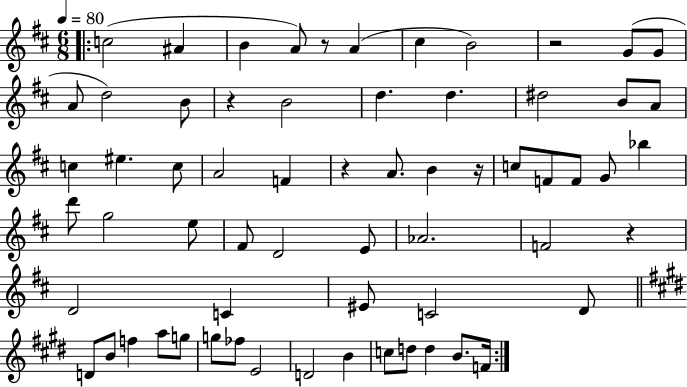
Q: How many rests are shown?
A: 6